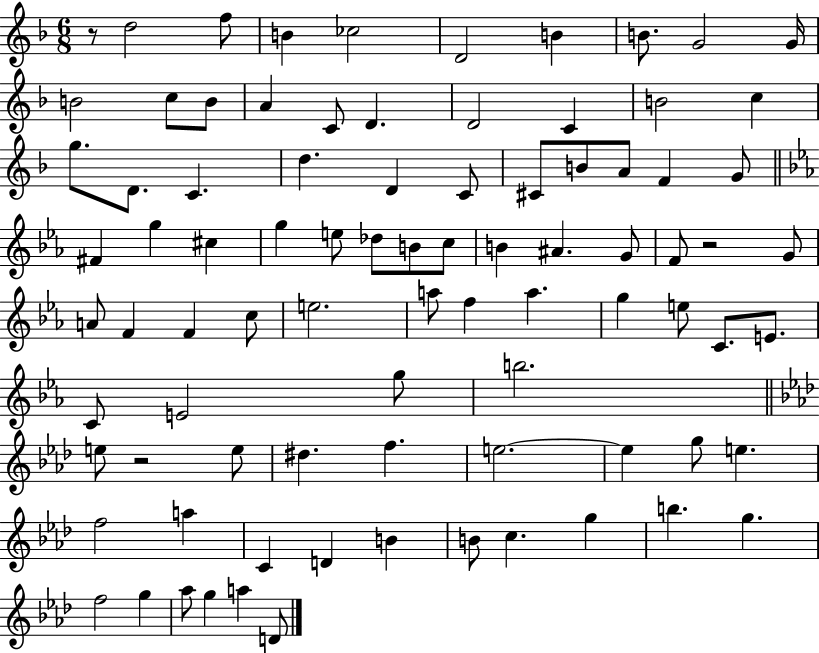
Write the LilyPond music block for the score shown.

{
  \clef treble
  \numericTimeSignature
  \time 6/8
  \key f \major
  r8 d''2 f''8 | b'4 ces''2 | d'2 b'4 | b'8. g'2 g'16 | \break b'2 c''8 b'8 | a'4 c'8 d'4. | d'2 c'4 | b'2 c''4 | \break g''8. d'8. c'4. | d''4. d'4 c'8 | cis'8 b'8 a'8 f'4 g'8 | \bar "||" \break \key ees \major fis'4 g''4 cis''4 | g''4 e''8 des''8 b'8 c''8 | b'4 ais'4. g'8 | f'8 r2 g'8 | \break a'8 f'4 f'4 c''8 | e''2. | a''8 f''4 a''4. | g''4 e''8 c'8. e'8. | \break c'8 e'2 g''8 | b''2. | \bar "||" \break \key aes \major e''8 r2 e''8 | dis''4. f''4. | e''2.~ | e''4 g''8 e''4. | \break f''2 a''4 | c'4 d'4 b'4 | b'8 c''4. g''4 | b''4. g''4. | \break f''2 g''4 | aes''8 g''4 a''4 d'8 | \bar "|."
}